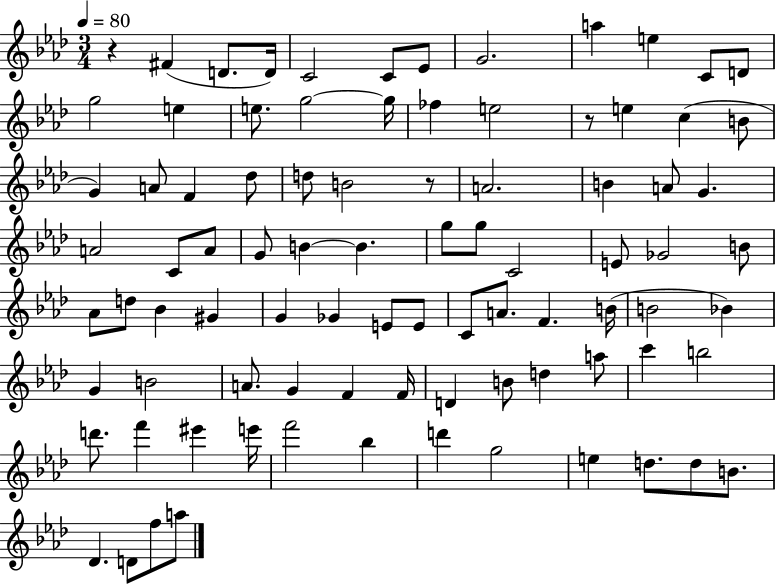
R/q F#4/q D4/e. D4/s C4/h C4/e Eb4/e G4/h. A5/q E5/q C4/e D4/e G5/h E5/q E5/e. G5/h G5/s Fb5/q E5/h R/e E5/q C5/q B4/e G4/q A4/e F4/q Db5/e D5/e B4/h R/e A4/h. B4/q A4/e G4/q. A4/h C4/e A4/e G4/e B4/q B4/q. G5/e G5/e C4/h E4/e Gb4/h B4/e Ab4/e D5/e Bb4/q G#4/q G4/q Gb4/q E4/e E4/e C4/e A4/e. F4/q. B4/s B4/h Bb4/q G4/q B4/h A4/e. G4/q F4/q F4/s D4/q B4/e D5/q A5/e C6/q B5/h D6/e. F6/q E#6/q E6/s F6/h Bb5/q D6/q G5/h E5/q D5/e. D5/e B4/e. Db4/q. D4/e F5/e A5/e